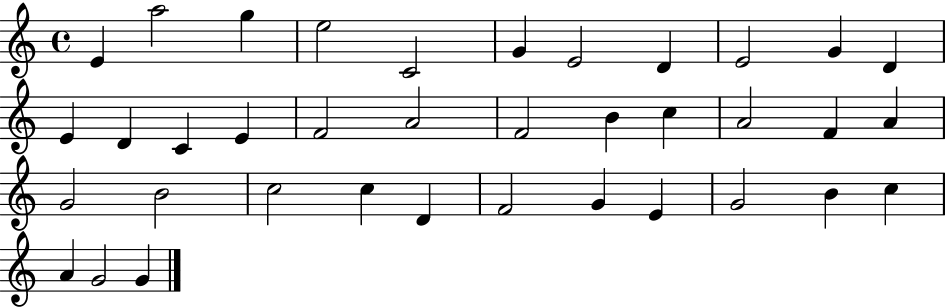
{
  \clef treble
  \time 4/4
  \defaultTimeSignature
  \key c \major
  e'4 a''2 g''4 | e''2 c'2 | g'4 e'2 d'4 | e'2 g'4 d'4 | \break e'4 d'4 c'4 e'4 | f'2 a'2 | f'2 b'4 c''4 | a'2 f'4 a'4 | \break g'2 b'2 | c''2 c''4 d'4 | f'2 g'4 e'4 | g'2 b'4 c''4 | \break a'4 g'2 g'4 | \bar "|."
}